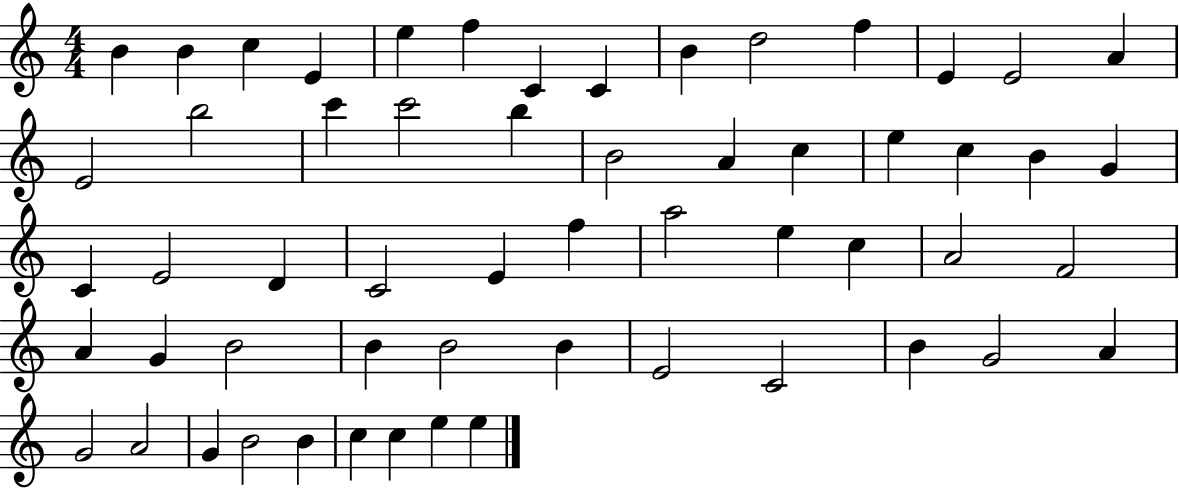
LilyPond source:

{
  \clef treble
  \numericTimeSignature
  \time 4/4
  \key c \major
  b'4 b'4 c''4 e'4 | e''4 f''4 c'4 c'4 | b'4 d''2 f''4 | e'4 e'2 a'4 | \break e'2 b''2 | c'''4 c'''2 b''4 | b'2 a'4 c''4 | e''4 c''4 b'4 g'4 | \break c'4 e'2 d'4 | c'2 e'4 f''4 | a''2 e''4 c''4 | a'2 f'2 | \break a'4 g'4 b'2 | b'4 b'2 b'4 | e'2 c'2 | b'4 g'2 a'4 | \break g'2 a'2 | g'4 b'2 b'4 | c''4 c''4 e''4 e''4 | \bar "|."
}